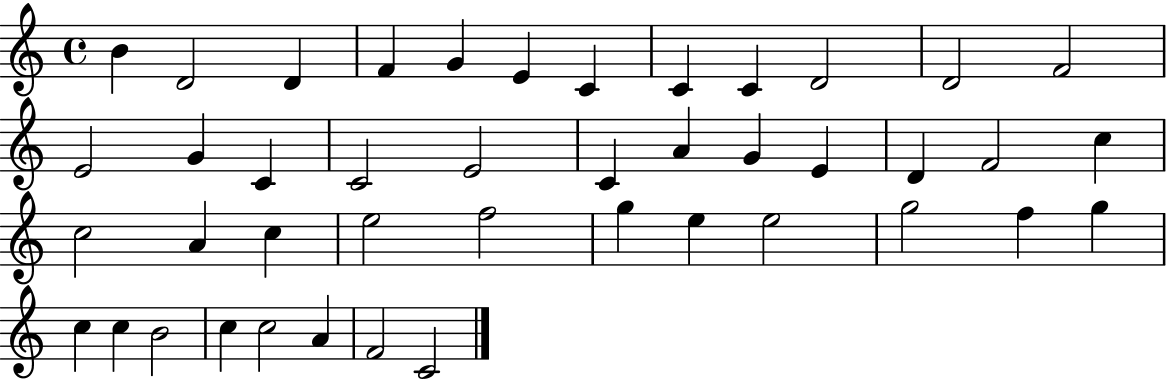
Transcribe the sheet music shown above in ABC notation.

X:1
T:
M:C
L:1/8
K:C
B2 D4 D2 | F2 G2 E2 C2 | C2 C2 D4 | D4 F4 |
E4 G2 C2 | C4 E4 | C2 A2 G2 E2 | D2 F4 c2 |
c4 A2 c2 | e4 f4 | g2 e2 e4 | g4 f2 g2 |
c2 c2 B4 | c2 c4 A2 | F4 C4 |]